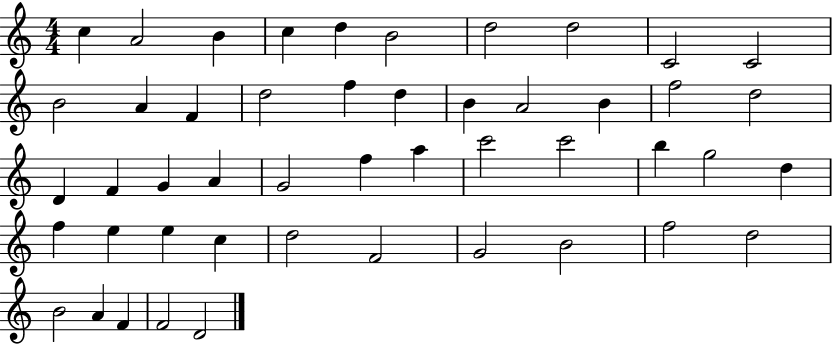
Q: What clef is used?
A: treble